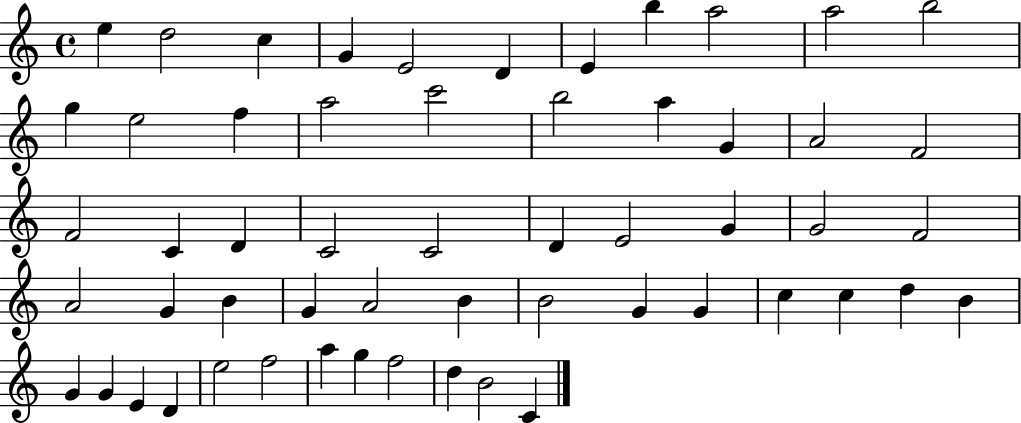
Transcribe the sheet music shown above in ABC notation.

X:1
T:
M:C
L:1/8
K:C
e2 d4 c2 | G2 E4 D2 | E2 b2 a4 | a4 b4 |
g2 e4 f2 | a4 c'4 | b4 a2 G2 | A4 F4 |
F4 C2 D2 | C4 C4 | D2 E4 G2 | G4 F4 |
A4 G2 B2 | G2 A4 B2 | B4 G2 G2 | c2 c2 d2 B2 |
G2 G2 E2 D2 | e4 f4 | a2 g2 f4 | d2 B4 C2 |]